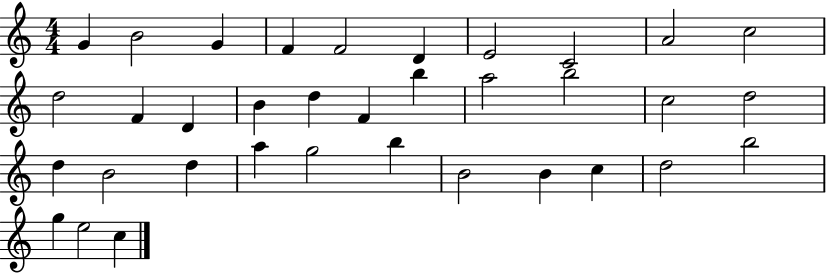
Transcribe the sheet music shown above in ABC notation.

X:1
T:
M:4/4
L:1/8
K:C
G2 B4 G2 | F2 F4 D2 | E4 C4 | A4 c4 |
d4 F2 D2 | B2 d2 F2 b2 | a4 b4 | c4 d4 |
d2 B4 d2 | a2 g4 b2 | B4 B2 c2 | d4 b4 |
g2 e4 c2 |]